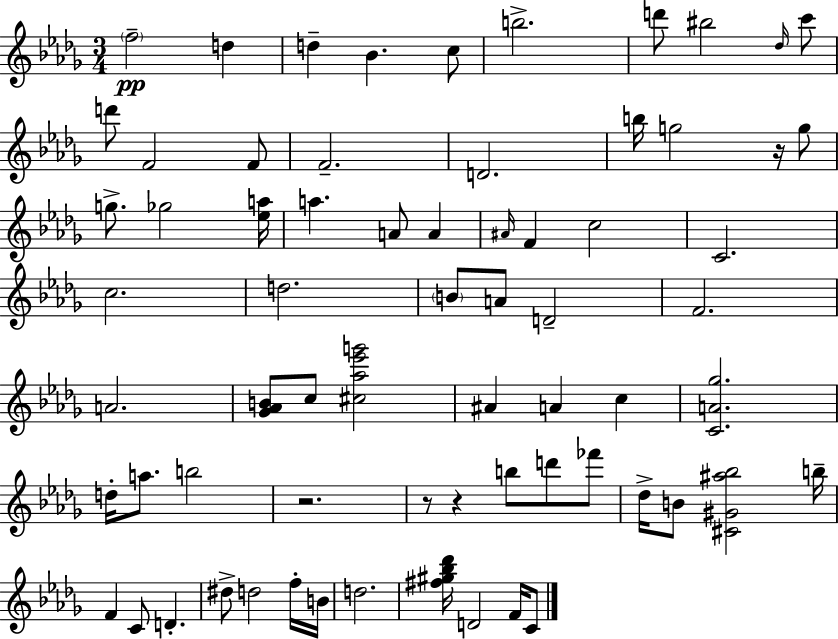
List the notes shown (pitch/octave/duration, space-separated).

F5/h D5/q D5/q Bb4/q. C5/e B5/h. D6/e B#5/h {Db5/s} C6/e D6/e F4/h F4/e F4/h. D4/h. B5/s G5/h R/s G5/e G5/e. Gb5/h [Eb5,A5]/s A5/q. A4/e A4/q {A#4/s} F4/q C5/h C4/h. C5/h. D5/h. B4/e A4/e D4/h F4/h. A4/h. [Gb4,Ab4,B4]/e C5/e [C#5,Ab5,Eb6,G6]/h A#4/q A4/q C5/q [C4,A4,Gb5]/h. D5/s A5/e. B5/h R/h. R/e R/q B5/e D6/e Fb6/e Db5/s B4/e [C#4,G#4,A#5,Bb5]/h B5/s F4/q C4/e D4/q. D#5/e D5/h F5/s B4/s D5/h. [F#5,G#5,Bb5,Db6]/s D4/h F4/s C4/e